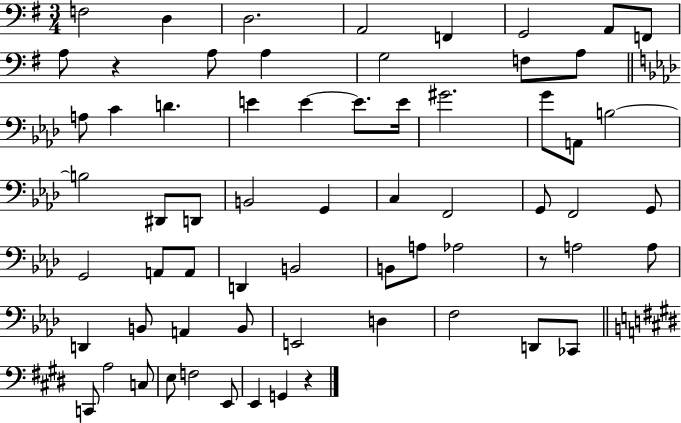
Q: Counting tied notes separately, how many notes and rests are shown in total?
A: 65